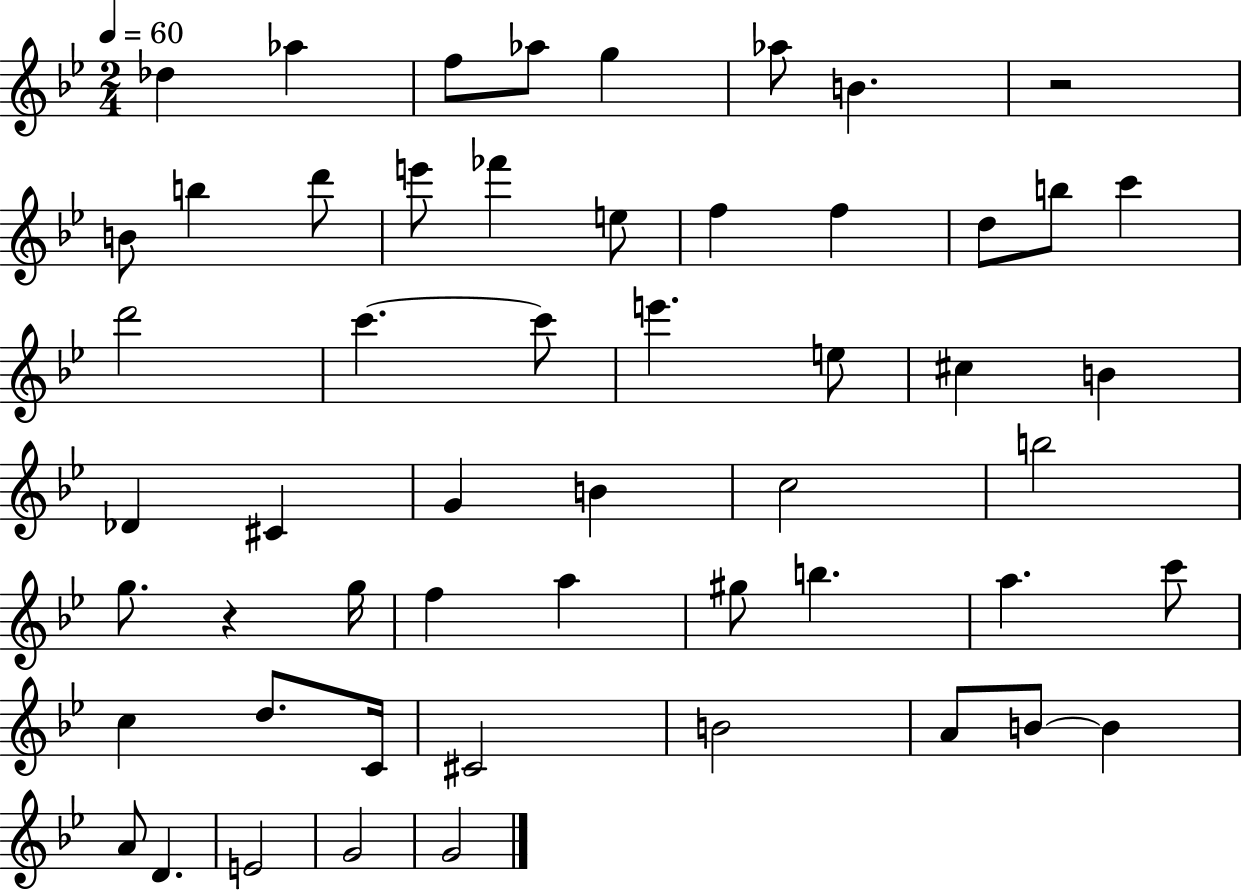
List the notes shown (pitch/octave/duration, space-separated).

Db5/q Ab5/q F5/e Ab5/e G5/q Ab5/e B4/q. R/h B4/e B5/q D6/e E6/e Fb6/q E5/e F5/q F5/q D5/e B5/e C6/q D6/h C6/q. C6/e E6/q. E5/e C#5/q B4/q Db4/q C#4/q G4/q B4/q C5/h B5/h G5/e. R/q G5/s F5/q A5/q G#5/e B5/q. A5/q. C6/e C5/q D5/e. C4/s C#4/h B4/h A4/e B4/e B4/q A4/e D4/q. E4/h G4/h G4/h